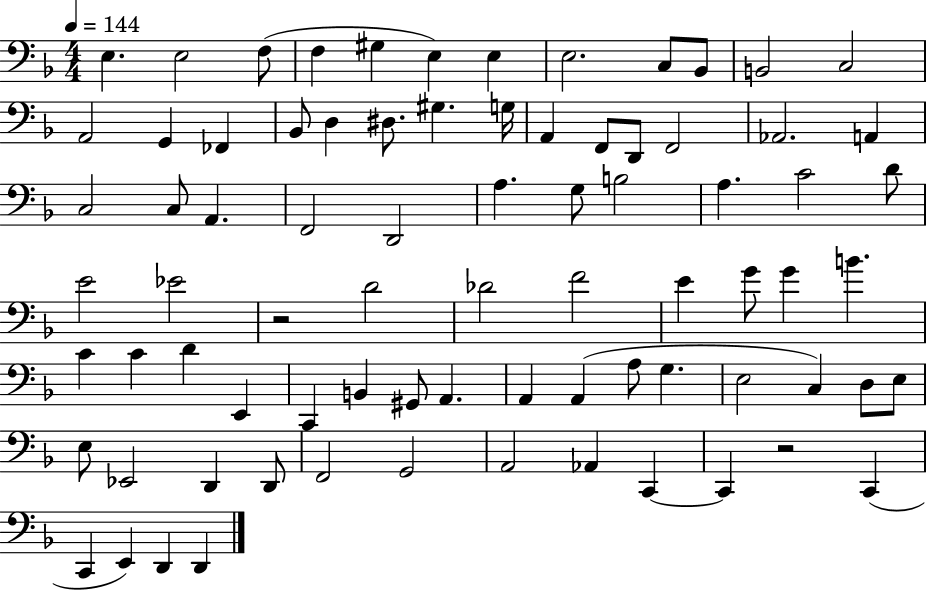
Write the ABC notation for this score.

X:1
T:
M:4/4
L:1/8
Q:1/4=144
K:F clef=bass
E,3 E,4 (F, | F,2 ^G,2 E,2) E,2 | E,6 C, B,, | =B,,4 C,4 |
A,,4 G,,2 _F,,2 | B,, D,2 ^D,3/2 ^G,3 =G,/2 | A,,2 F,, D,, F,,4 | _A,,6 =A,,2 |
C,4 C, A,,3 | F,,4 D,,4 | A,3 G, =B,4 | A,3 C4 D |
E4 _E4 | z4 D4 | _D4 F4 | E2 G G2 =B3 |
C2 C2 D2 E,,2 | C,,2 =B,,2 ^G,, A,,3 | A,,2 (A,,2 A, G,3 | E,4 C,2) D, E, |
E, _E,,4 D,,2 D,, | F,,4 G,,4 | A,,4 _A,,2 C,,2- | C,,2 z4 (C,,2 |
C,,2 E,,2) D,,2 D,,2 |]